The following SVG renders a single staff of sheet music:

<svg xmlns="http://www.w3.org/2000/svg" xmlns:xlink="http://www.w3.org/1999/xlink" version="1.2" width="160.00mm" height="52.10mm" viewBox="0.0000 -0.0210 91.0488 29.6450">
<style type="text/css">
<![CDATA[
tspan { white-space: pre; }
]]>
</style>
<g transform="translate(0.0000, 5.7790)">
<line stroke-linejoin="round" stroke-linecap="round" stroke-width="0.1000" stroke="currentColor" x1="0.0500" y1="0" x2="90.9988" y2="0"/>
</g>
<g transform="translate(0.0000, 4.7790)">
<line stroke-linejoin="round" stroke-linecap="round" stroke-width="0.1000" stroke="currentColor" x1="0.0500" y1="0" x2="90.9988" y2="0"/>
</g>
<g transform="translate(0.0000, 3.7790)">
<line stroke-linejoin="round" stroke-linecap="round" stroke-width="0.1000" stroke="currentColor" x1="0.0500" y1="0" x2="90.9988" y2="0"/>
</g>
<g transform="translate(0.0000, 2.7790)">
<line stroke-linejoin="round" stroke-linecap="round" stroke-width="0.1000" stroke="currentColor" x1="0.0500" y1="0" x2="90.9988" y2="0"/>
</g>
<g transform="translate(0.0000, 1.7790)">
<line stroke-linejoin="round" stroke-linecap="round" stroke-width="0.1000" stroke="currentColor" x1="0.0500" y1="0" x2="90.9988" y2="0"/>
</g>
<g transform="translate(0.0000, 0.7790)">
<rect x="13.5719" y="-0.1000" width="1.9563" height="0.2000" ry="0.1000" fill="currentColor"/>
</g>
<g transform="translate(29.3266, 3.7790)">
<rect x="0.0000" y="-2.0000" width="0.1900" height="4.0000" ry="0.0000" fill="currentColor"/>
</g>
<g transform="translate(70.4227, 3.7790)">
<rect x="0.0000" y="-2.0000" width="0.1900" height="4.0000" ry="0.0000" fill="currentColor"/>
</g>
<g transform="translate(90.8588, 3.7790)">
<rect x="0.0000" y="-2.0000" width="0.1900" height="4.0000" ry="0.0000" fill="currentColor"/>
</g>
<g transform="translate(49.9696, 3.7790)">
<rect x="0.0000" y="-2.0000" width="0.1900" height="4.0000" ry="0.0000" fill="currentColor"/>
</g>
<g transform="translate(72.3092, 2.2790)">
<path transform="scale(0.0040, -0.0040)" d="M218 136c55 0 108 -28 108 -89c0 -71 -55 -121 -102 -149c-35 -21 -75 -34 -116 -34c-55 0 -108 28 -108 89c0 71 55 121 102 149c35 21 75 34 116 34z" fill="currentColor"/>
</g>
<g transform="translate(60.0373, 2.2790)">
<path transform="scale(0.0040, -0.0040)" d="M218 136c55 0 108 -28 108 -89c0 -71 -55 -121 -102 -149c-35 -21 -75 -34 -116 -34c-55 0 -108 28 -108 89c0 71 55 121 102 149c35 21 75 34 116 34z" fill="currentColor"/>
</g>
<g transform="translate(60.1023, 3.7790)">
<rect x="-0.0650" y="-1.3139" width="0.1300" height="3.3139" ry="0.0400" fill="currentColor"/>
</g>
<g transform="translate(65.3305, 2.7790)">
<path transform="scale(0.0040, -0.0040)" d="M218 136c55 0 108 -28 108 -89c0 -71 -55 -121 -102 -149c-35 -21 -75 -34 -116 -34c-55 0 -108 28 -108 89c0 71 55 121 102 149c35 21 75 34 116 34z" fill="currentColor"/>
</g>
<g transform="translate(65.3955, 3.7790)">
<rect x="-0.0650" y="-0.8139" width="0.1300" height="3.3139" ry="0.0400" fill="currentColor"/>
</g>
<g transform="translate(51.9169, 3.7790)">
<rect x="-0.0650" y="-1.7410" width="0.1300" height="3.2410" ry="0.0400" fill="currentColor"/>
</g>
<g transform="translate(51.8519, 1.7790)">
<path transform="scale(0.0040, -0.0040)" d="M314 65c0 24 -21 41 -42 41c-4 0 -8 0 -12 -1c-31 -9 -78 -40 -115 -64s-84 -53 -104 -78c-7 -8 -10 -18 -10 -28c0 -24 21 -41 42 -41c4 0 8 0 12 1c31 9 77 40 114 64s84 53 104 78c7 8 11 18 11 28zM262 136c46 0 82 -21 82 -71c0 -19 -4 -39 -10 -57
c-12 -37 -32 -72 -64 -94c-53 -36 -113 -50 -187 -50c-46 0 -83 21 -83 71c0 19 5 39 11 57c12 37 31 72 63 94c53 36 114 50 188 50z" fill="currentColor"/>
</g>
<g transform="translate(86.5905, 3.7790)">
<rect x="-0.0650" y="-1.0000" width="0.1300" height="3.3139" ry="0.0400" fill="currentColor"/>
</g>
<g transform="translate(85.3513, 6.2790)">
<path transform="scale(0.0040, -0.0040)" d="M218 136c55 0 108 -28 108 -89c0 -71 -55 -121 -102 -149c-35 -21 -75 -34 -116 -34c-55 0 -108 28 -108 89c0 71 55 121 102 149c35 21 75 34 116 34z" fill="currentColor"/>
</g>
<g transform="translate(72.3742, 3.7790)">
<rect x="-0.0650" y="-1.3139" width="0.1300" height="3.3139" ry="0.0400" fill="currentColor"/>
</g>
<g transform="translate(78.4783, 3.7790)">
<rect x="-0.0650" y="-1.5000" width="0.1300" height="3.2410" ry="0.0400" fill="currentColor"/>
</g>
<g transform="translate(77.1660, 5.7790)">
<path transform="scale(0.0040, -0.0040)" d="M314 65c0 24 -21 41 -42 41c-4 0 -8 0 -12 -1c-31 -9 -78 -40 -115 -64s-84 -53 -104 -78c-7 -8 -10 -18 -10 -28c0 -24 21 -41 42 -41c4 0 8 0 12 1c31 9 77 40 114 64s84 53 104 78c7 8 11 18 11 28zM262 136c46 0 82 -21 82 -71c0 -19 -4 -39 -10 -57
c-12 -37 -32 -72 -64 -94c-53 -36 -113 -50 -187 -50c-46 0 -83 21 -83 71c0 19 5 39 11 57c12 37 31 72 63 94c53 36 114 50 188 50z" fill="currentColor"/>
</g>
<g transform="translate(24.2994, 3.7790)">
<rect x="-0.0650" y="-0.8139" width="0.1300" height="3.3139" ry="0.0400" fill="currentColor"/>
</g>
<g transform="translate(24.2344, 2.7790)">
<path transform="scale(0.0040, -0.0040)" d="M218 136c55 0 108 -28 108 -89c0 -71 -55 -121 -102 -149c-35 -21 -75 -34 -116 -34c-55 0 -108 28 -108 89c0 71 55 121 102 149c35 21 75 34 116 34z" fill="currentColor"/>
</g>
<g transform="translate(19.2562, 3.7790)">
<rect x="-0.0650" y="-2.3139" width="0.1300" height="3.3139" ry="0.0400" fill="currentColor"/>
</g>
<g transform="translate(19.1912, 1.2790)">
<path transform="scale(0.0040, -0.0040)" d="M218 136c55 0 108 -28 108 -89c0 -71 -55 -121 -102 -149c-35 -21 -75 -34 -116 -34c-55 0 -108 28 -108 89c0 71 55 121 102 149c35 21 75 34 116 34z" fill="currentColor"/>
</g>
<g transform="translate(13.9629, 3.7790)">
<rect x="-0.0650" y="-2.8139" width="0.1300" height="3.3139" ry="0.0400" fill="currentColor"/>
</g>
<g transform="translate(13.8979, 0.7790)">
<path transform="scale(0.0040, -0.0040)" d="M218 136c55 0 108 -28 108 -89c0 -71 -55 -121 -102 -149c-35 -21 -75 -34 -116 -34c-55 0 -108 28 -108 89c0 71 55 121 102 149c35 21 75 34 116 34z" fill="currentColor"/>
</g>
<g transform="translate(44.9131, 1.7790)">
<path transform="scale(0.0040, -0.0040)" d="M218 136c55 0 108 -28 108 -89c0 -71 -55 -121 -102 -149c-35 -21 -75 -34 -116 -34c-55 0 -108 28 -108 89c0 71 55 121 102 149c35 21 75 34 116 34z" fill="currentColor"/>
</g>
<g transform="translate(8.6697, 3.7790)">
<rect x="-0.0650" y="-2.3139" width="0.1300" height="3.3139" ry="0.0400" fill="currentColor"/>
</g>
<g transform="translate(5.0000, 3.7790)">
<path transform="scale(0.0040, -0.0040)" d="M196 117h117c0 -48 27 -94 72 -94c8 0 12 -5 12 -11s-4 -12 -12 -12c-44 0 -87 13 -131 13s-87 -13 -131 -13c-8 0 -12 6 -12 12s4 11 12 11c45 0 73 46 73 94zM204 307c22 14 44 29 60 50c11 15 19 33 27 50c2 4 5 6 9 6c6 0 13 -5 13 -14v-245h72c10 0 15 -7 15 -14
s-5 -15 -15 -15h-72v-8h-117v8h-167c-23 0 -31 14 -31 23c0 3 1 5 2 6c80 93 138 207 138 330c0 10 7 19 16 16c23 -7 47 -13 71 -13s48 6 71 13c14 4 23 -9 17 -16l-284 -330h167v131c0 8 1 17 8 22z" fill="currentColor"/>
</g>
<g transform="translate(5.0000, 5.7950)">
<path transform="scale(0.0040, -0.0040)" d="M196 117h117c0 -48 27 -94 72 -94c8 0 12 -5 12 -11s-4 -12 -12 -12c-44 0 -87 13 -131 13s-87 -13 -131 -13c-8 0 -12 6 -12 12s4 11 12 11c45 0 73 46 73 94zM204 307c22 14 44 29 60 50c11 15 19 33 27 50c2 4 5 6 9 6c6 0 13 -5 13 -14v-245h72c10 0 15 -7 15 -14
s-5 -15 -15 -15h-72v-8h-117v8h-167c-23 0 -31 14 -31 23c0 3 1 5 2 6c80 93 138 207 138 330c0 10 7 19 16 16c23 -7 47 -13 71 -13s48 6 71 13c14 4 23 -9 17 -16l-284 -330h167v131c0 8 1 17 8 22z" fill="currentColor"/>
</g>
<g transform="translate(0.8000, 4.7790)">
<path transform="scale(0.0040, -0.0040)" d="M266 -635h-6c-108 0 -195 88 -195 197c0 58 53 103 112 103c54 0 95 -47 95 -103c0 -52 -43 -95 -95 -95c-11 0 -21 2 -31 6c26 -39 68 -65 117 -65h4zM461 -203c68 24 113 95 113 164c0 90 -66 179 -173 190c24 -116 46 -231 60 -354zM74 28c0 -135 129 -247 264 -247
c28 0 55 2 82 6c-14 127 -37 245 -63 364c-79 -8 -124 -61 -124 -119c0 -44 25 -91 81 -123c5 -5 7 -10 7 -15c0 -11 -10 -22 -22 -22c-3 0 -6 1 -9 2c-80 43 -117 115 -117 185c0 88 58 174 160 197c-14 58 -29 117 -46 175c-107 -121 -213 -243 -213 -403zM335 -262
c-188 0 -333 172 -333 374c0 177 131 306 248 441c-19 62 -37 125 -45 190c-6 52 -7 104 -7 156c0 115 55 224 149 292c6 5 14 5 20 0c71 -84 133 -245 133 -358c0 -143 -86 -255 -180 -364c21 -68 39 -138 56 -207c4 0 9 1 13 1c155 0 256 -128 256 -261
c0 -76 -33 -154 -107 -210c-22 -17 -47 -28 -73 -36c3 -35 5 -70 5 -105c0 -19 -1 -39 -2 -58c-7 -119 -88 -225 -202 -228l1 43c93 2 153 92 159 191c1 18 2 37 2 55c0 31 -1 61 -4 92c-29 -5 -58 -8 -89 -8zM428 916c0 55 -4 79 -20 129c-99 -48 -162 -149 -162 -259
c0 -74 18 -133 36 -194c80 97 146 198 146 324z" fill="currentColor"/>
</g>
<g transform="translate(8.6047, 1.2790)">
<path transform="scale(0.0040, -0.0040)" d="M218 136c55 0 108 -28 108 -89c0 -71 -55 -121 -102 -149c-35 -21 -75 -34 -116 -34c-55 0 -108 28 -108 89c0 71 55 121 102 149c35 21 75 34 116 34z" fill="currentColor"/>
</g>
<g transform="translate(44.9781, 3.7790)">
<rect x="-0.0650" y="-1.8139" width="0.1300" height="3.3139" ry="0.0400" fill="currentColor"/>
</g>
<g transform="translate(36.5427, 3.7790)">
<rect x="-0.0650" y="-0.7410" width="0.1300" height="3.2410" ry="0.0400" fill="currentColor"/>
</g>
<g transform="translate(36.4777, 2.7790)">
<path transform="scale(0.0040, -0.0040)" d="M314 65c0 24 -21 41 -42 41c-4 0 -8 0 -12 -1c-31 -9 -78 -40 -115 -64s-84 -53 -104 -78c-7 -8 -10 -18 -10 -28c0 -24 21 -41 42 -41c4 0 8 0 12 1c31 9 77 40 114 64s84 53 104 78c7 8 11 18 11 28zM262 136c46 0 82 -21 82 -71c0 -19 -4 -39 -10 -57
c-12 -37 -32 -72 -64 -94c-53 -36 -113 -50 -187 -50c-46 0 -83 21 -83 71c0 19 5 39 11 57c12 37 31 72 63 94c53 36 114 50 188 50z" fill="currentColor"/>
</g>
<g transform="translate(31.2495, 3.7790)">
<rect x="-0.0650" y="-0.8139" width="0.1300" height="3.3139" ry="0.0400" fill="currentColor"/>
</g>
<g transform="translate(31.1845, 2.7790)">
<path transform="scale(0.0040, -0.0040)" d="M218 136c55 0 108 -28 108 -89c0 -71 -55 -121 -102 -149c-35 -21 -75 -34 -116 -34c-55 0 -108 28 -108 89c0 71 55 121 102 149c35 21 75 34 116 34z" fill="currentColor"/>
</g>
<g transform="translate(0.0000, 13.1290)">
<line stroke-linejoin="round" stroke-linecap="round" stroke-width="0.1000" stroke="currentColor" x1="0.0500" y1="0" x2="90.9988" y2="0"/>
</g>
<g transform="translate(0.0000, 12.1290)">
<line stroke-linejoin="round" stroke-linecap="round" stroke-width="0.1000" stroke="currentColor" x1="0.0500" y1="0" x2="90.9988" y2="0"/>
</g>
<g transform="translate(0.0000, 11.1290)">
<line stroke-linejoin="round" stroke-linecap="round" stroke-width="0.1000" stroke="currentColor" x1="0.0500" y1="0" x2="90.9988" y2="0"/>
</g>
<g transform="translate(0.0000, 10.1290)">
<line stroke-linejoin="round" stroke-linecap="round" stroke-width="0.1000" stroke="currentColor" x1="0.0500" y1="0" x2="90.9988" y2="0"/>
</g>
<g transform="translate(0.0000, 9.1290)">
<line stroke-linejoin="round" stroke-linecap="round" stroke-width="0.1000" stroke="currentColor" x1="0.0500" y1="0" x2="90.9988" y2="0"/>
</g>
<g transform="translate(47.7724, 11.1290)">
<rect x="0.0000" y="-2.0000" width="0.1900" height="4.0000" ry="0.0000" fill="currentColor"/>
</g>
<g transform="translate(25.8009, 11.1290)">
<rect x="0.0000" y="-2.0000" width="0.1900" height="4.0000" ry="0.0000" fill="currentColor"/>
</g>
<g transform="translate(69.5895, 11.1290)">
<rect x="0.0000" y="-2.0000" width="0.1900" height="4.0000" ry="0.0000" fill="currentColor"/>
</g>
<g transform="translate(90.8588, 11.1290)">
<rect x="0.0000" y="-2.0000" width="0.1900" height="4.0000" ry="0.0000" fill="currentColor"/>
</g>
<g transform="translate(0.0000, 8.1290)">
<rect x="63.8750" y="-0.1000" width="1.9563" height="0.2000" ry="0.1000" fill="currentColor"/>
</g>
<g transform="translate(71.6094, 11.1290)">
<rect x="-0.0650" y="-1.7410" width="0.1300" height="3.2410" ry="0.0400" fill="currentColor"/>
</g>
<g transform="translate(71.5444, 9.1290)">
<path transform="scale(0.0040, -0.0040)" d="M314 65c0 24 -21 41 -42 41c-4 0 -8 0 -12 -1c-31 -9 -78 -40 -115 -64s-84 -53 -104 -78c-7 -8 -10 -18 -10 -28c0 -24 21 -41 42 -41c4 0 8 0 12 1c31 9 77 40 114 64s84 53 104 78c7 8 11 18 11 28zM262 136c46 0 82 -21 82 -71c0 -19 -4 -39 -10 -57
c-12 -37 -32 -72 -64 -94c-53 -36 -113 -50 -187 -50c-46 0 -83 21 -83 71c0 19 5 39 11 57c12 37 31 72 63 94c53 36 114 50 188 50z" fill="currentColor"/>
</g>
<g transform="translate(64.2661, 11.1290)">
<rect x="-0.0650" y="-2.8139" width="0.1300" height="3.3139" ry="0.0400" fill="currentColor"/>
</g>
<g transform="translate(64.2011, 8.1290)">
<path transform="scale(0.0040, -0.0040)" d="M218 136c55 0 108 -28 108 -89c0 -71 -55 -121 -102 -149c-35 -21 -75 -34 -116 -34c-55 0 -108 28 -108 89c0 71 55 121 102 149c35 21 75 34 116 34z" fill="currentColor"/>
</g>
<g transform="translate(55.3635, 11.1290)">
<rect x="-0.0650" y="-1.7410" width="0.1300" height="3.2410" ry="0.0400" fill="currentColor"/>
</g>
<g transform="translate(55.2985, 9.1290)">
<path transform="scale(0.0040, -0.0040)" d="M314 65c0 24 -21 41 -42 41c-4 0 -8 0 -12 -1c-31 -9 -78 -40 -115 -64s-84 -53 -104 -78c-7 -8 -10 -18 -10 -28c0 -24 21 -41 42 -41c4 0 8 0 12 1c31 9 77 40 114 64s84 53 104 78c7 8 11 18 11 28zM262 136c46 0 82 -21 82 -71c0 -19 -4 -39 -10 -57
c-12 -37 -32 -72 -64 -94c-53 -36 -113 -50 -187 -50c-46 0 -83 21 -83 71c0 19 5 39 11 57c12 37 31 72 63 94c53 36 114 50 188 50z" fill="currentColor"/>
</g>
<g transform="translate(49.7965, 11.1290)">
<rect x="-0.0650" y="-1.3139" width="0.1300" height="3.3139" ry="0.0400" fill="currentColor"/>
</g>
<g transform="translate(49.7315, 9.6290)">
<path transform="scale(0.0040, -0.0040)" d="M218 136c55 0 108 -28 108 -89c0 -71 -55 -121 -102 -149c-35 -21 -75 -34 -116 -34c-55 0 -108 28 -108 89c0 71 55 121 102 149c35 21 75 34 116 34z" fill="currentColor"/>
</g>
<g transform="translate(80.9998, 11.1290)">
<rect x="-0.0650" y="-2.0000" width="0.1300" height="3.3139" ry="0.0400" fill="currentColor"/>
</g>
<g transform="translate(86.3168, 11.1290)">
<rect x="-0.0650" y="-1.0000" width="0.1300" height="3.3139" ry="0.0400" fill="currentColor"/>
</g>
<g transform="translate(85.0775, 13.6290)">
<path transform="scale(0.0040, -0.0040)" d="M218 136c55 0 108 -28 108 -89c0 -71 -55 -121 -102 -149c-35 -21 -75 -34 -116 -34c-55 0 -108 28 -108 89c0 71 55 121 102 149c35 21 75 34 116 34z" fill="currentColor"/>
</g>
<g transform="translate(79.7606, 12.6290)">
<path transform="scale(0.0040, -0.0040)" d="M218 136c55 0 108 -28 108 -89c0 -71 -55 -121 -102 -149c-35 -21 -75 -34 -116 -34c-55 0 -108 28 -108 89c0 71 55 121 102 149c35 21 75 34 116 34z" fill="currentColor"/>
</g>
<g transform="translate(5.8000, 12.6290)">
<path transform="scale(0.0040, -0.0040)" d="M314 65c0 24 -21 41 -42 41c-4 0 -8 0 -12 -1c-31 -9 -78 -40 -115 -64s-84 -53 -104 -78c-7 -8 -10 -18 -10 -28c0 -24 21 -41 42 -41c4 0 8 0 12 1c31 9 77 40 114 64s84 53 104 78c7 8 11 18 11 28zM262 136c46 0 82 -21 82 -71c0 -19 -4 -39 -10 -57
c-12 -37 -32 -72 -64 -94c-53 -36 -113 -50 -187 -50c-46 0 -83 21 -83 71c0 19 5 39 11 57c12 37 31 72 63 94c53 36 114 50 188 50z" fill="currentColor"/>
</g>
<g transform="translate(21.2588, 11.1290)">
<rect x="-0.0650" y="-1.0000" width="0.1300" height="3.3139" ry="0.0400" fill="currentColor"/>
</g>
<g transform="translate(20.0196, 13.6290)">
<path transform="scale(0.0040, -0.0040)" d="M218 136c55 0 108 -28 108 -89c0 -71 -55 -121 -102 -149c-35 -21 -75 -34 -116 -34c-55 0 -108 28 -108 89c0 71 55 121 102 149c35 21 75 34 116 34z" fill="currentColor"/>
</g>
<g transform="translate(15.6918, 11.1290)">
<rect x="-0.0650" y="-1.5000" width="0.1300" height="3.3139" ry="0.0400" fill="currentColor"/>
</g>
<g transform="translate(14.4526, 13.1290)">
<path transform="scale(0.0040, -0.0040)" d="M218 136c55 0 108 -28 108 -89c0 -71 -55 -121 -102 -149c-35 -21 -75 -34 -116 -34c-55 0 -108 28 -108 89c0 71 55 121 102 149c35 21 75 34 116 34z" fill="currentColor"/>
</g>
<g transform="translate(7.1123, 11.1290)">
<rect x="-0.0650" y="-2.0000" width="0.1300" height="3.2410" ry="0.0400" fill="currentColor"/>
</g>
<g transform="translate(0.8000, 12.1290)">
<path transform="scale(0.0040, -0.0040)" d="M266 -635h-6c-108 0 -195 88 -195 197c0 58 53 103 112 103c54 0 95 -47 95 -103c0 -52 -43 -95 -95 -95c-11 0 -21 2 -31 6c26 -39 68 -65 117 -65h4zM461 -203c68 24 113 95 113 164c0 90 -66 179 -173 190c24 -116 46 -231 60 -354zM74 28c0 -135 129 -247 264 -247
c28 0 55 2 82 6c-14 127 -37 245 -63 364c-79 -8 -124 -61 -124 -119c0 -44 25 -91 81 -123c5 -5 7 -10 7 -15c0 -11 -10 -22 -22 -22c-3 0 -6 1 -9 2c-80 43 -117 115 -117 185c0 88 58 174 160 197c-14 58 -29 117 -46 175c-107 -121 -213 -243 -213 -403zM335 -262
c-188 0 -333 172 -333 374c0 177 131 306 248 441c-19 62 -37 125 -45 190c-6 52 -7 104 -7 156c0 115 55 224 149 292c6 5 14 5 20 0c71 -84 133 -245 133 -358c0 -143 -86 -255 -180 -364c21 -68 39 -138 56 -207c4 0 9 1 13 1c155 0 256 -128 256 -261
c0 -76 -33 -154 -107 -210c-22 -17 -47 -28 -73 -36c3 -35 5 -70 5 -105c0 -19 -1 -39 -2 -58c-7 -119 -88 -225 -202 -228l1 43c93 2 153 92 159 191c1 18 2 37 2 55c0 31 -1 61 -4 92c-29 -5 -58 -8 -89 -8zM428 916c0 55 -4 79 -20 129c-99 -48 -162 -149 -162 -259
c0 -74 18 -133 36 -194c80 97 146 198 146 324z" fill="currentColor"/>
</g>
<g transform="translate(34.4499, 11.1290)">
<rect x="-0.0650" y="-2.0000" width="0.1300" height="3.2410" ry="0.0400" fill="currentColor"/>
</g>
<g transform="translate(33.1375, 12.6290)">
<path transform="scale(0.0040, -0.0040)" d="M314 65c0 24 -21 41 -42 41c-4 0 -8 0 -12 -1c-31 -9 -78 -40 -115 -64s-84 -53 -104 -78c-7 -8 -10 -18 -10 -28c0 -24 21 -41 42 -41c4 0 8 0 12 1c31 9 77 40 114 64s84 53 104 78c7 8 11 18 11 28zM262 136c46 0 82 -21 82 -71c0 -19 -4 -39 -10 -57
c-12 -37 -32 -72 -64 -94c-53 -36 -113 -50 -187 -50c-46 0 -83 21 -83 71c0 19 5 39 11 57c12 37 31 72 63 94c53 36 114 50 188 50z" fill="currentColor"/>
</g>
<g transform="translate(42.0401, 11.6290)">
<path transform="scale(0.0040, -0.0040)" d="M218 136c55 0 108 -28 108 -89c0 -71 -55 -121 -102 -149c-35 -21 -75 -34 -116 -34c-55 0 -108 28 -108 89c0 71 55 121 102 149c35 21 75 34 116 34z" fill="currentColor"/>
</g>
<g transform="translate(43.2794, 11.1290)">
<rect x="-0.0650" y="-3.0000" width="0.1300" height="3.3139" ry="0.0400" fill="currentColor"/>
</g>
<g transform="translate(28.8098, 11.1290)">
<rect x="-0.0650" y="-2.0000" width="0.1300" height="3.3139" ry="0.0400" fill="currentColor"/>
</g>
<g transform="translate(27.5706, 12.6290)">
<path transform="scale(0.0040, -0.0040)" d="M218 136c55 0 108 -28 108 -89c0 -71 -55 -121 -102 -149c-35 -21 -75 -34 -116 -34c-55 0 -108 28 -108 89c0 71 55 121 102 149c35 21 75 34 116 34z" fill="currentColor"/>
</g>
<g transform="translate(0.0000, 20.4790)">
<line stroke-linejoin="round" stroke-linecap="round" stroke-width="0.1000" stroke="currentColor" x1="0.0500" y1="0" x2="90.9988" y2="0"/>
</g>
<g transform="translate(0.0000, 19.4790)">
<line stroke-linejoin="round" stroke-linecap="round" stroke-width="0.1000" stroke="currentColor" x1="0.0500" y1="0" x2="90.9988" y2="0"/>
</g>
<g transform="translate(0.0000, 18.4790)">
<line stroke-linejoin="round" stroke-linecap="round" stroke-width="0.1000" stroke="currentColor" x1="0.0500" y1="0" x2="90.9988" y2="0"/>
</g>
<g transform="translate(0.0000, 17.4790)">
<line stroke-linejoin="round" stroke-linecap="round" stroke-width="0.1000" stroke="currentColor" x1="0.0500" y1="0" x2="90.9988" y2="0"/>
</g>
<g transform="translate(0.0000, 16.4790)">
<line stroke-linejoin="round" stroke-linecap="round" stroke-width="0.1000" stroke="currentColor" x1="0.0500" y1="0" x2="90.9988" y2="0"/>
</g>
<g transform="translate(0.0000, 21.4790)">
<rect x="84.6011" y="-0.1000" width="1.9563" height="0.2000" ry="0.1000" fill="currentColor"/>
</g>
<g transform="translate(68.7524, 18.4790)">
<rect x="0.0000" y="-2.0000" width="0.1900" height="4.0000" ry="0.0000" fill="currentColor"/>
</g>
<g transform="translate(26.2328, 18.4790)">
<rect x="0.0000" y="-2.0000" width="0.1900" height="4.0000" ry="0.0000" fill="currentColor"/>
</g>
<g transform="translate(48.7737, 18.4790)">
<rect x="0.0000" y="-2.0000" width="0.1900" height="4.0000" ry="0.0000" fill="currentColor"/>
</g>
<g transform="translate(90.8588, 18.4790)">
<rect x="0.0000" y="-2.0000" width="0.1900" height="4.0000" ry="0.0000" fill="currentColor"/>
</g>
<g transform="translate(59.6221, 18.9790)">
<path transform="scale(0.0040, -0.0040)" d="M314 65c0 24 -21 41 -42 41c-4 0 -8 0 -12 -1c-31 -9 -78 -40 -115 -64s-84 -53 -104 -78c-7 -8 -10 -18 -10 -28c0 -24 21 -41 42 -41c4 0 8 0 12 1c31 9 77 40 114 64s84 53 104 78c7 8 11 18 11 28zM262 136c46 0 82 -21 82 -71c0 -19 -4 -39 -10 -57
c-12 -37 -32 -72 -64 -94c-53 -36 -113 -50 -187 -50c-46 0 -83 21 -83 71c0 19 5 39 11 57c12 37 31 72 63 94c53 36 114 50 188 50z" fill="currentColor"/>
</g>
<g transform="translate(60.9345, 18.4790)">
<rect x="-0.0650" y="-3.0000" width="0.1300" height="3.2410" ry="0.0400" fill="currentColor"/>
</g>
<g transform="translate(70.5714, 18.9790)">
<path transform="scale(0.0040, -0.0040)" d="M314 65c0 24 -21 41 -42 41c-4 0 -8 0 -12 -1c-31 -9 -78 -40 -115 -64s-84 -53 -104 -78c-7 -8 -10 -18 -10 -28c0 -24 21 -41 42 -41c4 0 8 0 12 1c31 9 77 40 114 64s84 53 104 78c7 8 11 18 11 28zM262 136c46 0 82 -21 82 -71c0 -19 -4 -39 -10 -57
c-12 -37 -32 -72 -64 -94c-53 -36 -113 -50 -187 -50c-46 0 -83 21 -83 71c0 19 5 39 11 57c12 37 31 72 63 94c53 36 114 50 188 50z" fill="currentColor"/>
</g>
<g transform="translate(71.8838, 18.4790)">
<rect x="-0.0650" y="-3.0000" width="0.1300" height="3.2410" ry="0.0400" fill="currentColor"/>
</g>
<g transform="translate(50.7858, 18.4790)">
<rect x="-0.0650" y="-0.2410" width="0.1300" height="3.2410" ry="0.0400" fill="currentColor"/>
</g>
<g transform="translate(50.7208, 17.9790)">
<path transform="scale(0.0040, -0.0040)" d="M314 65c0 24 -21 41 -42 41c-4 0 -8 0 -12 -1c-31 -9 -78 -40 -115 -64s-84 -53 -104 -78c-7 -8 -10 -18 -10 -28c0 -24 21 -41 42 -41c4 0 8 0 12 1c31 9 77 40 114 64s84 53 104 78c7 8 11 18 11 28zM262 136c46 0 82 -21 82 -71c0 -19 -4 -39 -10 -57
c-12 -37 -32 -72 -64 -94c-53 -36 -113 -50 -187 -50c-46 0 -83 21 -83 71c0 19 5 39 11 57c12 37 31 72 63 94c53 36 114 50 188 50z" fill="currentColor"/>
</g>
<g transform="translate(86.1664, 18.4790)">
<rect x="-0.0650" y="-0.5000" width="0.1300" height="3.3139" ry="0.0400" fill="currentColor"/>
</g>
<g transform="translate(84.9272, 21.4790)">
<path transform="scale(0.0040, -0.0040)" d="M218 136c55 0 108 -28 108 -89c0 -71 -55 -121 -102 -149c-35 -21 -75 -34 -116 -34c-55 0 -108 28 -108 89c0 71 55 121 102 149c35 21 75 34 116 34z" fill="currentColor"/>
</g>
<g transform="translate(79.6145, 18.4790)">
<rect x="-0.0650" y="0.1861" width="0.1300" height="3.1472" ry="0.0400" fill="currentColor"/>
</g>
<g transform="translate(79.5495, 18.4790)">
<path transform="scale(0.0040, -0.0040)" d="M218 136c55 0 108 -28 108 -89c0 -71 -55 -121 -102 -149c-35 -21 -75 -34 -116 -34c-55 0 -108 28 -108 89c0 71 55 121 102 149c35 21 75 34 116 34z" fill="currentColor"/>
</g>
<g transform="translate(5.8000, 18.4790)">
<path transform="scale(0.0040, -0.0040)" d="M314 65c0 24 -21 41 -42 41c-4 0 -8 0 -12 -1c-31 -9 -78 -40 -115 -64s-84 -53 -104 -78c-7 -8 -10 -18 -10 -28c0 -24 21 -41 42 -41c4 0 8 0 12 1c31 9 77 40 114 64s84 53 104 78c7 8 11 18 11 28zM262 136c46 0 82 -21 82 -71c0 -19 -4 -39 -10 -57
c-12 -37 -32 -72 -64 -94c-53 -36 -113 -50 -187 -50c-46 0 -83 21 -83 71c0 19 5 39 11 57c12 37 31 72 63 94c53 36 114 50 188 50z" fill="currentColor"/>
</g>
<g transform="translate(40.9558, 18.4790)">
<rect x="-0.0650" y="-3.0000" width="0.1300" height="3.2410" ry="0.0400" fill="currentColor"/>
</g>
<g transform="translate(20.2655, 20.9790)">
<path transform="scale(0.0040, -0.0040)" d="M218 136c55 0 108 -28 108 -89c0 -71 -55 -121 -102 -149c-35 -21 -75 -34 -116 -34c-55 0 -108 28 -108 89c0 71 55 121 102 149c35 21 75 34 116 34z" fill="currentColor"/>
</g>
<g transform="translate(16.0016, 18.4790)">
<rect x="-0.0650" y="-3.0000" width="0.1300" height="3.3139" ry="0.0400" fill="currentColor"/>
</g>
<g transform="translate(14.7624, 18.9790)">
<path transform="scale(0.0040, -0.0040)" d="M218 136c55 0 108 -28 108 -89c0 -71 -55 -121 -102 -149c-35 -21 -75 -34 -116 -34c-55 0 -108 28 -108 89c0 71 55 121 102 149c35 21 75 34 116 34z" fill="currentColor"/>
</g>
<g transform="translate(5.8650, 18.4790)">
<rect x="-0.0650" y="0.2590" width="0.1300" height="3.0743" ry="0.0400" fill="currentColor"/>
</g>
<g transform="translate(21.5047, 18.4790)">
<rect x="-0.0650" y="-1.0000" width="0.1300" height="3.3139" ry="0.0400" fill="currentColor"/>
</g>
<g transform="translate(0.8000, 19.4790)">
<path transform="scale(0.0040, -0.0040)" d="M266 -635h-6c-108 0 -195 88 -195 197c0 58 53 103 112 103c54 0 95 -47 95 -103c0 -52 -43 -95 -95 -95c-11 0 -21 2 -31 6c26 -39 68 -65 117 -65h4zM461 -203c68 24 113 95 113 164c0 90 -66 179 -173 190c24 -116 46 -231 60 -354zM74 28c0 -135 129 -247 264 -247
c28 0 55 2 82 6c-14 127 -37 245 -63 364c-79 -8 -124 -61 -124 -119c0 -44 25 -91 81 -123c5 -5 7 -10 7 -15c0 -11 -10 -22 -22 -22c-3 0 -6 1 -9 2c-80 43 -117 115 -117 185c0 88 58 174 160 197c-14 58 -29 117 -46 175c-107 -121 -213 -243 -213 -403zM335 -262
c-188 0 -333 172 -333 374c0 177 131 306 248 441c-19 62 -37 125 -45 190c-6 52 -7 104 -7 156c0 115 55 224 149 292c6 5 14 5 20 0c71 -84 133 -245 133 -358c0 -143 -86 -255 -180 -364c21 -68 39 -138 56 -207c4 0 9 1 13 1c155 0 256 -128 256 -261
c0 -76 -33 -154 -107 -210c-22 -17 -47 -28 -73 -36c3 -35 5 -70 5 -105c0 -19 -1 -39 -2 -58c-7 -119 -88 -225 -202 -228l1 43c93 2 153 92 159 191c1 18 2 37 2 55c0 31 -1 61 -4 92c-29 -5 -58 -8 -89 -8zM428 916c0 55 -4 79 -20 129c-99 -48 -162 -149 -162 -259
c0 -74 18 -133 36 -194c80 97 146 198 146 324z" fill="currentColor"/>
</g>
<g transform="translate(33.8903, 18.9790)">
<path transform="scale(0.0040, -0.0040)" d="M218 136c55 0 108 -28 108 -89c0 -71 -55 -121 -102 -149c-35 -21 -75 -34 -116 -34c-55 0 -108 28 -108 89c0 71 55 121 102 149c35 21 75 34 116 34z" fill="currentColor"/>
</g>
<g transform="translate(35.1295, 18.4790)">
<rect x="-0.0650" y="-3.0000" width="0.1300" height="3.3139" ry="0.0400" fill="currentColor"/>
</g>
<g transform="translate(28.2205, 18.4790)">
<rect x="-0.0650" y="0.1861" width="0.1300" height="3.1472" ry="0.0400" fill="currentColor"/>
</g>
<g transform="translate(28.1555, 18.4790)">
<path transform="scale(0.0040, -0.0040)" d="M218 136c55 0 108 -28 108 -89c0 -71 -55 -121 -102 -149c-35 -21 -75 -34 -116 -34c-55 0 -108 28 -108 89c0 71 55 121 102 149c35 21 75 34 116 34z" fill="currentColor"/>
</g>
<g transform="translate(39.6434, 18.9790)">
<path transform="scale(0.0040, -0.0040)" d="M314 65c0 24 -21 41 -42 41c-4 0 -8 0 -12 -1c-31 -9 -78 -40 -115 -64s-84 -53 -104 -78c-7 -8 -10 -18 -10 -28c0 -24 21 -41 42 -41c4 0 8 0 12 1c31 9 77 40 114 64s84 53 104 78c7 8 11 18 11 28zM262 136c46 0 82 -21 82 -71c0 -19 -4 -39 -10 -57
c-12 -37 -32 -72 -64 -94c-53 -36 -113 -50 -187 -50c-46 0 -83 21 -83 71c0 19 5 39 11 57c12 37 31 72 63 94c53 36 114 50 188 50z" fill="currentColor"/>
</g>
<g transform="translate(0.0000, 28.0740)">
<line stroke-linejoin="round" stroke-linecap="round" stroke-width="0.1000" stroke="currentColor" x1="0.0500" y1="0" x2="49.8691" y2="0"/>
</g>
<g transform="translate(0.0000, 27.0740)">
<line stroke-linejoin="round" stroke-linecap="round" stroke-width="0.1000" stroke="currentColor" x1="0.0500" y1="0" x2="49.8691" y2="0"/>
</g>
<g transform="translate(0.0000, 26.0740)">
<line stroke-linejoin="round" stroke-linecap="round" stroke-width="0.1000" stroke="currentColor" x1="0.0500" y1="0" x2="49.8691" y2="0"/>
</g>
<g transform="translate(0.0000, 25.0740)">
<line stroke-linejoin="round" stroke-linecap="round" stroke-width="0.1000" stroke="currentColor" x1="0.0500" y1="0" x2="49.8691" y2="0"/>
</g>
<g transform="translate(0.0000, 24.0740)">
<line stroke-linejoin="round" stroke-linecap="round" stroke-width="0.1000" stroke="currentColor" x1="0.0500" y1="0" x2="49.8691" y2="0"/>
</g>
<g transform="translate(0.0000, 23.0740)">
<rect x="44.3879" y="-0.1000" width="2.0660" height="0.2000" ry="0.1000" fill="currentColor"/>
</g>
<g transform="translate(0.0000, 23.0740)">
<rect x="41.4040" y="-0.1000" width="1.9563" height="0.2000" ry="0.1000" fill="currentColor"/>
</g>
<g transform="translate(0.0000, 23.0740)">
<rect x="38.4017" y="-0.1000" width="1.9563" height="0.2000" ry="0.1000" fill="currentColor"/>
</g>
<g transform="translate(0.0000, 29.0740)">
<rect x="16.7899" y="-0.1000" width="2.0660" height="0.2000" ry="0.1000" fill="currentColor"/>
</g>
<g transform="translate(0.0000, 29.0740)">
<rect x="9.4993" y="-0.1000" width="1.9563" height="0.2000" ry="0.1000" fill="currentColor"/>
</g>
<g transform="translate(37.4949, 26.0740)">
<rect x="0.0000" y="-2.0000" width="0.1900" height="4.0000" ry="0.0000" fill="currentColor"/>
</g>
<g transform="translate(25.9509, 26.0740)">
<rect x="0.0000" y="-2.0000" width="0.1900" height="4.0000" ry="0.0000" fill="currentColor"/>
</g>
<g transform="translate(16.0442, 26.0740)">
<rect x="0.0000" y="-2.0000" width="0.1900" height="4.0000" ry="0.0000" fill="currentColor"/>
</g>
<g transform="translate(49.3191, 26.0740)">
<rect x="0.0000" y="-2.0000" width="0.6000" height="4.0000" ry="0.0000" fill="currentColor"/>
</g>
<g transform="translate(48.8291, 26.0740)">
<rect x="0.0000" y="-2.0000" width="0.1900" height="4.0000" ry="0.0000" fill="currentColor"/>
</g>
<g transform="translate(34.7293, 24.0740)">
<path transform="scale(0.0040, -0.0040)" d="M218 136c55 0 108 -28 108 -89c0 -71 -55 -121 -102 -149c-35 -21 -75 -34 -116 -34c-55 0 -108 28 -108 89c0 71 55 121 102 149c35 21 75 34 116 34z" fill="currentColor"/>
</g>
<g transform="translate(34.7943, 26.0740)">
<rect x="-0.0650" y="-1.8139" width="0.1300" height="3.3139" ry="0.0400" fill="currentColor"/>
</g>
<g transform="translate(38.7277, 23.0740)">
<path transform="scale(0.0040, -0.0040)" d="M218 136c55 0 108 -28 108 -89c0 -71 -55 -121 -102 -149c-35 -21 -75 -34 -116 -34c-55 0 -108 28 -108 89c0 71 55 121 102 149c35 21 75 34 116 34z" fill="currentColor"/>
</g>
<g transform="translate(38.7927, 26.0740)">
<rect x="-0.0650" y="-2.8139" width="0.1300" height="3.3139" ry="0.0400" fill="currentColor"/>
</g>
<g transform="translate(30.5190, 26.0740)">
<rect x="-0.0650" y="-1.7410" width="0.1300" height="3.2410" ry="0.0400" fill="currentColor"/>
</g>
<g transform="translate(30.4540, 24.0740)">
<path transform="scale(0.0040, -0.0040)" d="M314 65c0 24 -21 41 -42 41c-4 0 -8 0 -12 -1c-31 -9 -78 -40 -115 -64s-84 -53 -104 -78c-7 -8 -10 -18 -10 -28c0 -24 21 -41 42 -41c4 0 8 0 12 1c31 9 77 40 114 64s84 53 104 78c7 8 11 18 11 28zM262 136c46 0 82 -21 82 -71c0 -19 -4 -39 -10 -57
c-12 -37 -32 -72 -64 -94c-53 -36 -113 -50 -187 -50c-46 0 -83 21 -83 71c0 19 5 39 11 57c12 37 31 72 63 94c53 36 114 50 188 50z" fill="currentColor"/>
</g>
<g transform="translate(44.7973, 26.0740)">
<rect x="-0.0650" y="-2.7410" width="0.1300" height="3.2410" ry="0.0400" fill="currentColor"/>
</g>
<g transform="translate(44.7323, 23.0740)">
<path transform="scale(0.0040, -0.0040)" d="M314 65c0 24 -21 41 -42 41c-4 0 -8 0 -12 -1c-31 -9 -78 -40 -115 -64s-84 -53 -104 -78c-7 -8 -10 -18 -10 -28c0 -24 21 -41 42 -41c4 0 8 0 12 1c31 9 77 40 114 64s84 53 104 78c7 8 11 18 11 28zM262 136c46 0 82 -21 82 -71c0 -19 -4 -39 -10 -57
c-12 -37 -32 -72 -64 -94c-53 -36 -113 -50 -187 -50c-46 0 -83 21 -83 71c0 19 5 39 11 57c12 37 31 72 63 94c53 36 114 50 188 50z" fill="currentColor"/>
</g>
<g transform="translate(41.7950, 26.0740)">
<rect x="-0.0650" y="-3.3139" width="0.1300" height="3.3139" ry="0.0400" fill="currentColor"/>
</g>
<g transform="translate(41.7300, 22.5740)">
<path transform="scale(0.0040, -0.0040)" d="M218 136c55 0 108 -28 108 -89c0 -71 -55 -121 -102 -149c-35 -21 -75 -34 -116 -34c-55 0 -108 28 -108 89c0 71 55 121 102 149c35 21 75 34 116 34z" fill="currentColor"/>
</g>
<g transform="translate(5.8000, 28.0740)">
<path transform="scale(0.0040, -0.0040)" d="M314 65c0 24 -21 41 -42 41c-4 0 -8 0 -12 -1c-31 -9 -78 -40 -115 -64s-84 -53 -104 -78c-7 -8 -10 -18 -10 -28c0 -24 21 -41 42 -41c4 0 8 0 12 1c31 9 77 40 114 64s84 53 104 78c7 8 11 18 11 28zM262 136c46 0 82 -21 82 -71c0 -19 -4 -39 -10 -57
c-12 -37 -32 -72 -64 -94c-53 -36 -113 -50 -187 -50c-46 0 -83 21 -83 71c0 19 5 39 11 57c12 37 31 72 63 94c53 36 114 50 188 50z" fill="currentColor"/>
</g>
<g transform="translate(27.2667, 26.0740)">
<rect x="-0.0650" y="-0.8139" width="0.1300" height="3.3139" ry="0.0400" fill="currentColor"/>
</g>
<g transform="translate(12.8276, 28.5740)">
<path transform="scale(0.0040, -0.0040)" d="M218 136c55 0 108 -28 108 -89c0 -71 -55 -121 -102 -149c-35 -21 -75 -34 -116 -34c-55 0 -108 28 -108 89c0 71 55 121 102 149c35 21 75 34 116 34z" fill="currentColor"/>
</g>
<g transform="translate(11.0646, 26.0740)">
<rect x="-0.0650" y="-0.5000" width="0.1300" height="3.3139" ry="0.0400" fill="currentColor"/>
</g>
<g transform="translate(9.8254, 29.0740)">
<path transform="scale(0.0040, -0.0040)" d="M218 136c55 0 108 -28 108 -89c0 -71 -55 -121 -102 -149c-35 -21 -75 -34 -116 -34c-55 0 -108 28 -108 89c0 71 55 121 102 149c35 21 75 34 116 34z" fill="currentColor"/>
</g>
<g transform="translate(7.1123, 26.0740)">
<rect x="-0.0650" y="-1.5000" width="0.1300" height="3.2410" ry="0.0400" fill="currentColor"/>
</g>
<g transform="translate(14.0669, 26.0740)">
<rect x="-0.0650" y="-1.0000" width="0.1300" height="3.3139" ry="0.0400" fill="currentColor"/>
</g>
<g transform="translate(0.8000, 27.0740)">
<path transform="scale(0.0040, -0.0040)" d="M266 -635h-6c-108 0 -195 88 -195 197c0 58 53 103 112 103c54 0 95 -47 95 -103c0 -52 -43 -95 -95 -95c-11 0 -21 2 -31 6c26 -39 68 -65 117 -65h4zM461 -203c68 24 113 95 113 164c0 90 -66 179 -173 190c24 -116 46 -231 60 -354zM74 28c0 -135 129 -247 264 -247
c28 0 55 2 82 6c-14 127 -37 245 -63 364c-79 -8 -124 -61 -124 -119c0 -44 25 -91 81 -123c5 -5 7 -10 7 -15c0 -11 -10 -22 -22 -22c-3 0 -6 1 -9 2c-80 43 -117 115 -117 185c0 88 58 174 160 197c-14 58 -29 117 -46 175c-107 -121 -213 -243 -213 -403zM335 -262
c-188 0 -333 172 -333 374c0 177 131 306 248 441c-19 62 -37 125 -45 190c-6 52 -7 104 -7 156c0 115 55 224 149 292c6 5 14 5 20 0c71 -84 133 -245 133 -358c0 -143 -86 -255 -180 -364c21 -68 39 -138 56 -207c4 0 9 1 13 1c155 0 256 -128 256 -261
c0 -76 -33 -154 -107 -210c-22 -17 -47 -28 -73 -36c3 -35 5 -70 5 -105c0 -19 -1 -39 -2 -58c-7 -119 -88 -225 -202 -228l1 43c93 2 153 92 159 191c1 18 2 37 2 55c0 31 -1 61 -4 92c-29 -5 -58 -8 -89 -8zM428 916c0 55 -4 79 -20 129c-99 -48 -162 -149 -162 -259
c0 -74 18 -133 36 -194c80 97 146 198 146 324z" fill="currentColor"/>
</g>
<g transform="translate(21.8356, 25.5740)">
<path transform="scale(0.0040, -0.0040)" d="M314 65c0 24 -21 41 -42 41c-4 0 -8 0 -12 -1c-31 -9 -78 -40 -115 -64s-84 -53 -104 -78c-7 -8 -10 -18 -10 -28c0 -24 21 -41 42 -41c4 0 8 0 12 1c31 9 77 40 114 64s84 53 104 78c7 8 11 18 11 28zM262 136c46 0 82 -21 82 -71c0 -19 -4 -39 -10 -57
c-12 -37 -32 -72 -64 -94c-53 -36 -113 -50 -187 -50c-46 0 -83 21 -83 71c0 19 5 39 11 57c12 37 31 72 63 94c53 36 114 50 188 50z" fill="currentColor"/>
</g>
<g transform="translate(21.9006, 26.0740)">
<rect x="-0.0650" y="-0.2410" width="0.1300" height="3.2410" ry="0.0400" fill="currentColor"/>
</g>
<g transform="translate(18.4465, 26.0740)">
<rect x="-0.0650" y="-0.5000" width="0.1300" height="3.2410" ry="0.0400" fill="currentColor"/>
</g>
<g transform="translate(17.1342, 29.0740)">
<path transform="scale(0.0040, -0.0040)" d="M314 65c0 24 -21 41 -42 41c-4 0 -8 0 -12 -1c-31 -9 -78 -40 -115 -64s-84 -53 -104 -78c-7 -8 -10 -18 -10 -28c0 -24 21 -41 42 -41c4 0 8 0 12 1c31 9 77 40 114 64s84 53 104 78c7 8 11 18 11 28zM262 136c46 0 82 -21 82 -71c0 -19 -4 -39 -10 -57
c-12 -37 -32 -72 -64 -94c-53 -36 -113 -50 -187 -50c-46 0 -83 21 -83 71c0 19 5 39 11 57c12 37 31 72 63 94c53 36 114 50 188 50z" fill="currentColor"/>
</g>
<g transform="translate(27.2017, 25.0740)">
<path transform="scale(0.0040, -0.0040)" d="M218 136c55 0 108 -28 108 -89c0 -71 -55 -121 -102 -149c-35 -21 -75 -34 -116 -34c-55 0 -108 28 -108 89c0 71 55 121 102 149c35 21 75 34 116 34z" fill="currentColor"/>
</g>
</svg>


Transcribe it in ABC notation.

X:1
T:
M:4/4
L:1/8
K:C
g2 a2 g2 d2 | d2 d4 f2 | f4 e2 d2 | e2 E4 D2 |
F4 E2 D2 | F2 F4 A2 | e2 f4 a2 | f4 F2 D2 |
B4 A2 D2 | B2 A2 A4 | c4 A4 | A4 B2 C2 |
E4 C2 D2 | C4 c4 | d2 f4 f2 | a2 b2 a4 |]